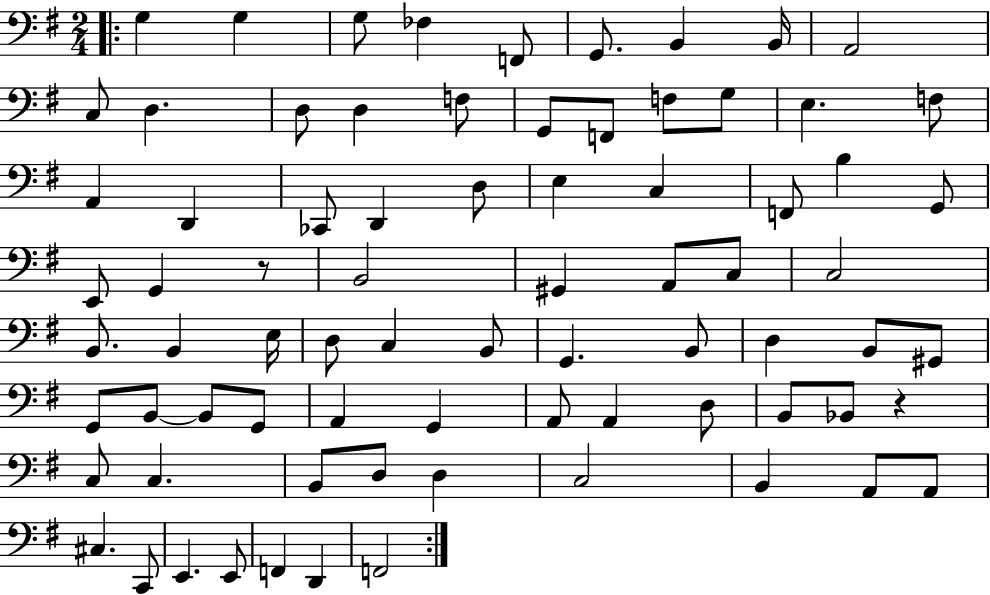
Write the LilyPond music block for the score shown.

{
  \clef bass
  \numericTimeSignature
  \time 2/4
  \key g \major
  \repeat volta 2 { \bar ".|:" g4 g4 | g8 fes4 f,8 | g,8. b,4 b,16 | a,2 | \break c8 d4. | d8 d4 f8 | g,8 f,8 f8 g8 | e4. f8 | \break a,4 d,4 | ces,8 d,4 d8 | e4 c4 | f,8 b4 g,8 | \break e,8 g,4 r8 | b,2 | gis,4 a,8 c8 | c2 | \break b,8. b,4 e16 | d8 c4 b,8 | g,4. b,8 | d4 b,8 gis,8 | \break g,8 b,8~ b,8 g,8 | a,4 g,4 | a,8 a,4 d8 | b,8 bes,8 r4 | \break c8 c4. | b,8 d8 d4 | c2 | b,4 a,8 a,8 | \break cis4. c,8 | e,4. e,8 | f,4 d,4 | f,2 | \break }
}